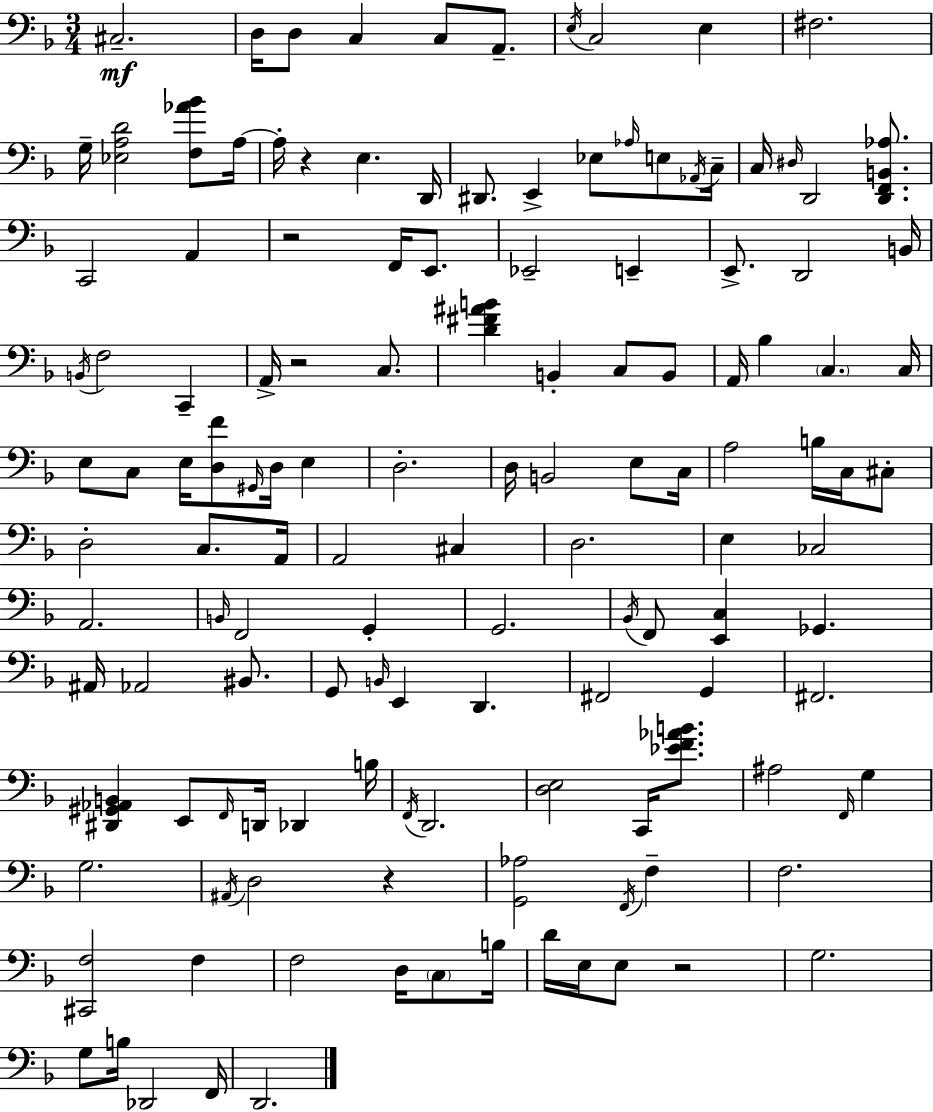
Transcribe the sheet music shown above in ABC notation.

X:1
T:
M:3/4
L:1/8
K:Dm clef=bass
!mf!!tenuto!^C,6 | D,/2 D, C,2 C, !tenuto!A,,3/2 | {/E,/2} C,4 E,2 | ^F,6 |
!tenuto!G,/2 [_E,A,D]4 [F,_AB] =A,/2- | .A,/2 z2 E,3 D,,/2 | ^D,,3/2 !accent!E,,2 _E, {_A,/2} =E, {/_A,,/2} !tenuto!C,/2 | C,/2 {^D,/2} =D,,4 [=D,,F,,=B,,_A,]3/2 |
C,,4 A,,2 | z4 F,,/2 E,,3/2 | !tenuto!_E,,4 !tenuto!=E,,2 | !accent!E,,3/2 D,,4 =B,,/2 |
{/=B,,/2} F,4 !tenuto!C,,2 | !accent!A,,/2 z4 C,3/2 | [D^F^A=B]2 .=B,,2 C, =B,, | A,,/2 B,2 C,3 C,/2 |
E, C, E,/2 [D,F] {^G,,/2} D,/2 E,2 | .D,6 | D,/2 =B,,4 E, C,/2 | A,4 =B,/2 C,/2 .^C, |
.D,4 C,3/2 A,,/2 | A,,4 ^C,2 | D,6 | E,2 _C,4 |
A,,6 | {=B,,/2} F,,4 .G,,2 | G,,6 | {/B,,/2} F,, [E,,C,]2 _G,,3 |
^A,,/2 _A,,4 ^B,,3/2 | G,, {=B,,/2} E,,2 D,,3 | ^F,,4 G,,2 | ^F,,6 |
[^D,,^G,,_A,,=B,,]2 E,, {F,,/2} =D,,/2 _D,,2 =B,/2 | {/F,,/2} D,,6 | [D,E,]4 C,,/2 [_EF_A=B]3/2 | ^A,4 {F,,/2} G,2 |
G,6 | {/^A,,/2} D,4 z2 | [G,,_A,]4 {/F,,/2} !tenuto!F,2 | F,6 |
[^C,,F,]4 F,2 | F,4 D,/2 C, =B,/2 | D/2 E,/2 E, z4 | G,6 |
G, =B,/2 _D,,4 F,,/2 | D,,6 |]